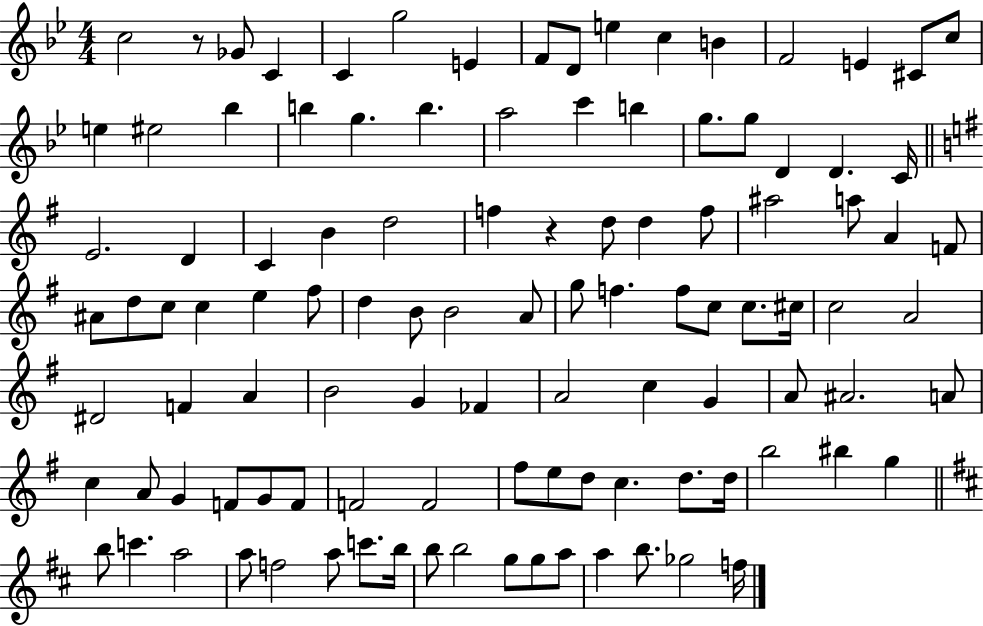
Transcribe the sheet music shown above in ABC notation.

X:1
T:
M:4/4
L:1/8
K:Bb
c4 z _G C2 | C2 g4 =E2 | F D =e2 c2 =B2 | F4 =E2 ^C =c |
=e2 ^e4 b2 | =b2 g3 =b3 | a4 c'2 =b2 | g3/2 g D2 D3 C/2 ||
K:G
E6 D2 | C2 B2 d4 | =f2 z2 d d2 =f | ^a4 =a =A2 =F |
^A d c c2 e2 f | d2 B B4 A | g =f3 =f c c3/2 ^c/2 | c4 A4 |
^D4 =F2 A2 | B4 G2 _F2 | A4 c2 G2 | A ^A6 =A |
c2 A G2 =F G =F | =F4 =F4 | f e d c3 d3/2 d/2 | b4 ^b2 g2 ||
K:Bm
b =c'3 a4 | a =f4 a =c'3/2 b/2 | b b4 g g a | a2 b3/2 _g4 =f/2 |]